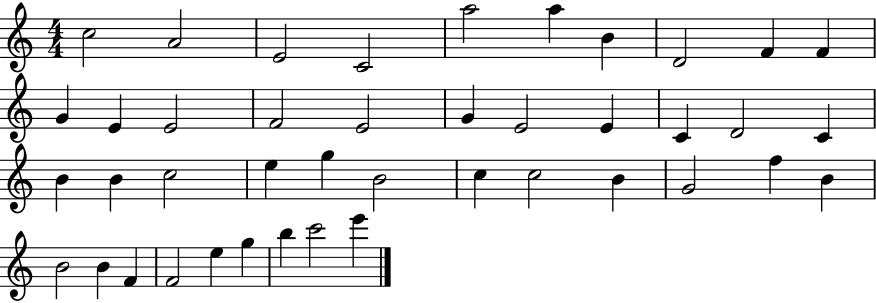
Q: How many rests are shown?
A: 0